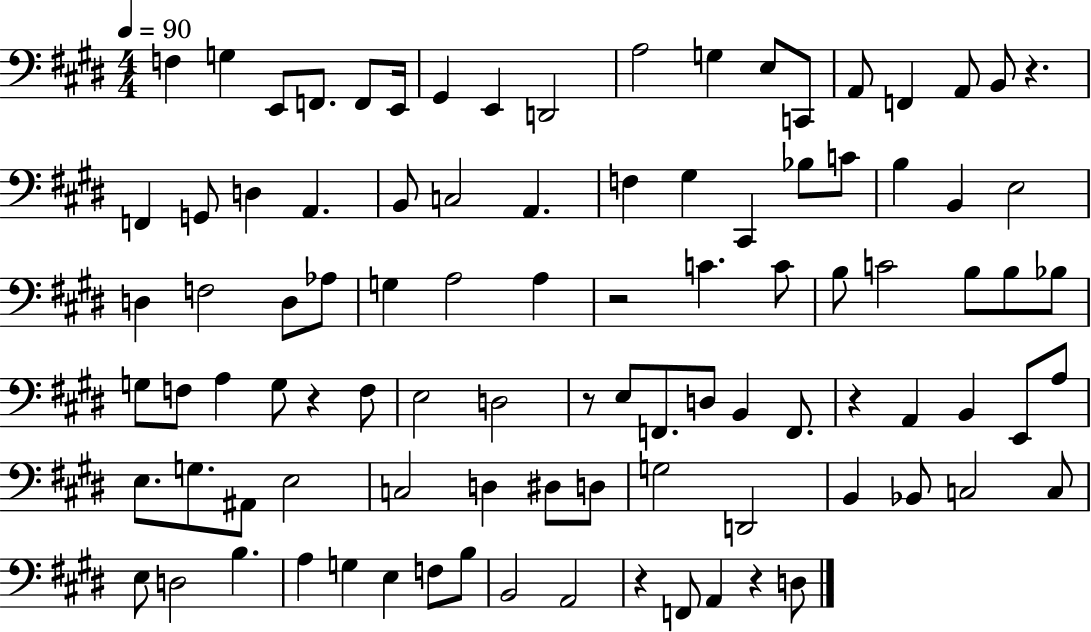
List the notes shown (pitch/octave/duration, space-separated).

F3/q G3/q E2/e F2/e. F2/e E2/s G#2/q E2/q D2/h A3/h G3/q E3/e C2/e A2/e F2/q A2/e B2/e R/q. F2/q G2/e D3/q A2/q. B2/e C3/h A2/q. F3/q G#3/q C#2/q Bb3/e C4/e B3/q B2/q E3/h D3/q F3/h D3/e Ab3/e G3/q A3/h A3/q R/h C4/q. C4/e B3/e C4/h B3/e B3/e Bb3/e G3/e F3/e A3/q G3/e R/q F3/e E3/h D3/h R/e E3/e F2/e. D3/e B2/q F2/e. R/q A2/q B2/q E2/e A3/e E3/e. G3/e. A#2/e E3/h C3/h D3/q D#3/e D3/e G3/h D2/h B2/q Bb2/e C3/h C3/e E3/e D3/h B3/q. A3/q G3/q E3/q F3/e B3/e B2/h A2/h R/q F2/e A2/q R/q D3/e